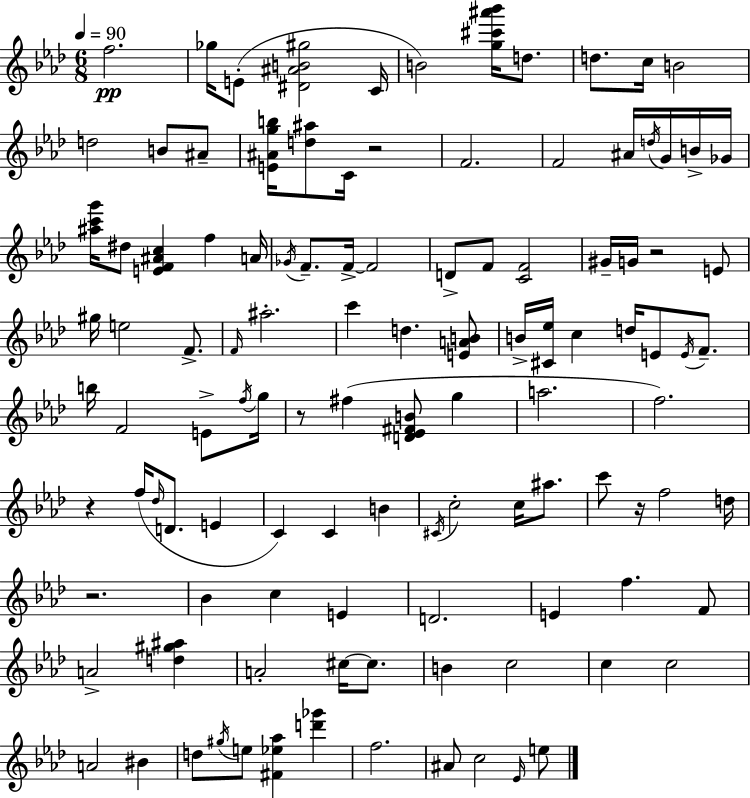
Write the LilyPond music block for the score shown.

{
  \clef treble
  \numericTimeSignature
  \time 6/8
  \key f \minor
  \tempo 4 = 90
  f''2.\pp | ges''16 e'8-.( <dis' ais' b' gis''>2 c'16 | b'2) <g'' cis''' ais''' bes'''>16 d''8. | d''8. c''16 b'2 | \break d''2 b'8 ais'8-- | <e' ais' g'' b''>16 <d'' ais''>8 c'16 r2 | f'2. | f'2 ais'16 \acciaccatura { d''16 } g'16 b'16-> ges'16 | \break <ais'' c''' g'''>16 dis''8 <e' f' ais' c''>4 f''4 a'16 | \acciaccatura { ges'16 } f'8.-- f'16->~ f'2 | d'8-> f'8 <c' f'>2 | gis'16-- g'16 r2 e'8 | \break gis''16 e''2 f'8.-> | \grace { f'16 } ais''2.-. | c'''4 d''4. <e' a' b'>8 | b'16-> <cis' ees''>16 c''4 d''16 e'8 \acciaccatura { e'16 } f'8.-- | \break b''16 f'2 e'8-> \acciaccatura { f''16 } g''16 | r8 fis''4( <d' ees' fis' b'>8 g''4 | a''2. | f''2.) | \break r4 f''16( \grace { des''16 } d'8. e'4 | c'4) c'4 b'4 | \acciaccatura { cis'16 } c''2-. c''16 ais''8. | c'''8 r16 f''2 d''16 | \break r2. | bes'4 c''4 e'4 | d'2. | e'4 f''4. f'8 | \break a'2-> <d'' gis'' ais''>4 | a'2-. cis''16~ cis''8. | b'4 c''2 | c''4 c''2 | \break a'2 bis'4 | d''8 \acciaccatura { gis''16 } e''8 <fis' ees'' aes''>4 <d''' ges'''>4 | f''2. | ais'8 c''2 \grace { ees'16 } e''8 | \break \bar "|."
}